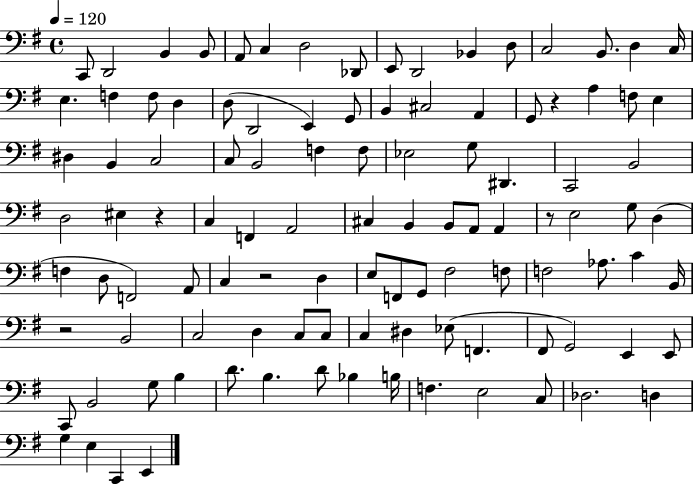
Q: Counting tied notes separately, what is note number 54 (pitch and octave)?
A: E3